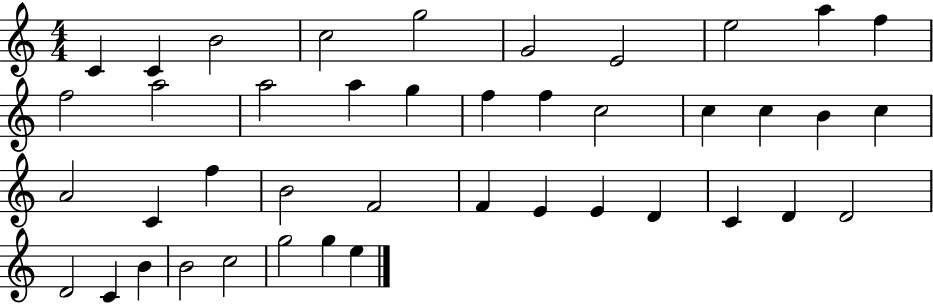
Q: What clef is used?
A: treble